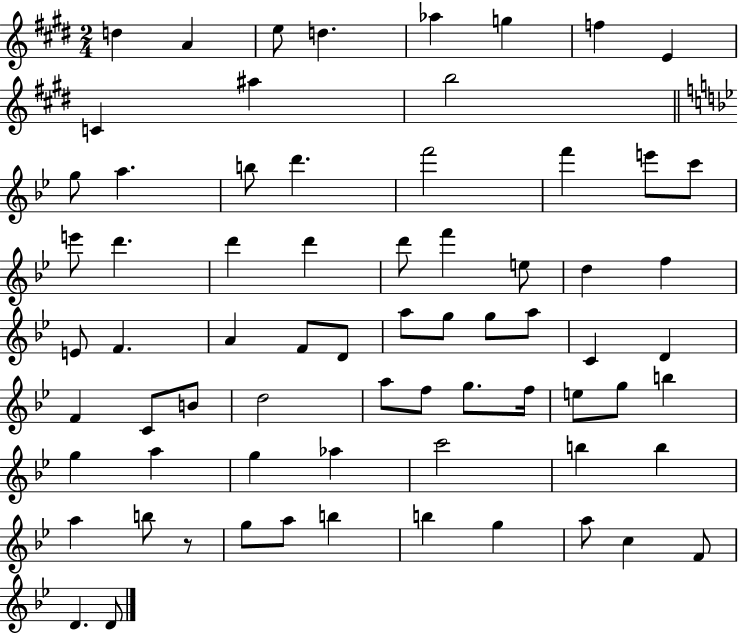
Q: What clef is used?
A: treble